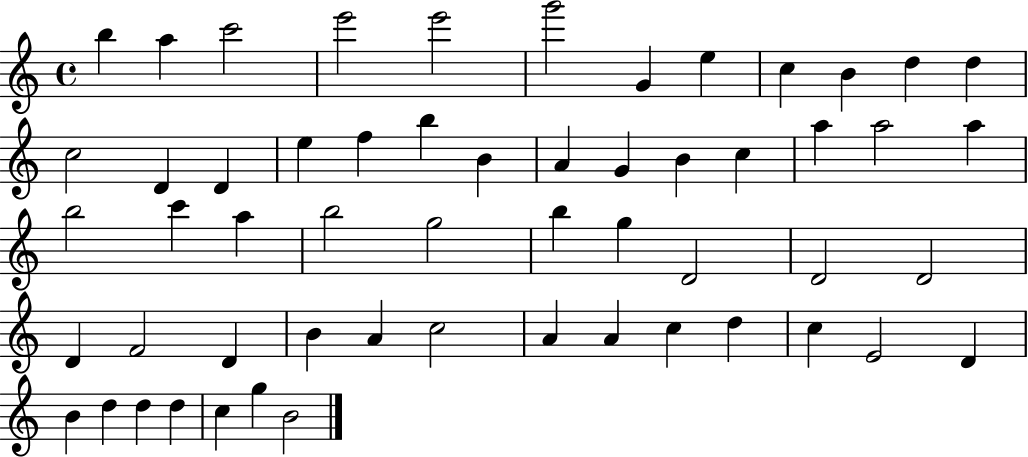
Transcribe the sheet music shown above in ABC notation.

X:1
T:
M:C
L:1/8
K:C
b2 a2 c'4 | e'4 e'4 | g'4 G2 e2 | c2 B2 d2 d2 |
c4 D2 D2 | e2 f2 b2 B2 | A2 G2 B2 c2 | a2 a4 a2 |
b4 c'2 a2 | b4 g4 | b2 g2 D4 | D4 D4 |
D2 F4 D2 | B2 A2 c4 | A2 A2 c2 d2 | c2 E4 D2 |
B2 d2 d2 d2 | c2 g2 B4 |]